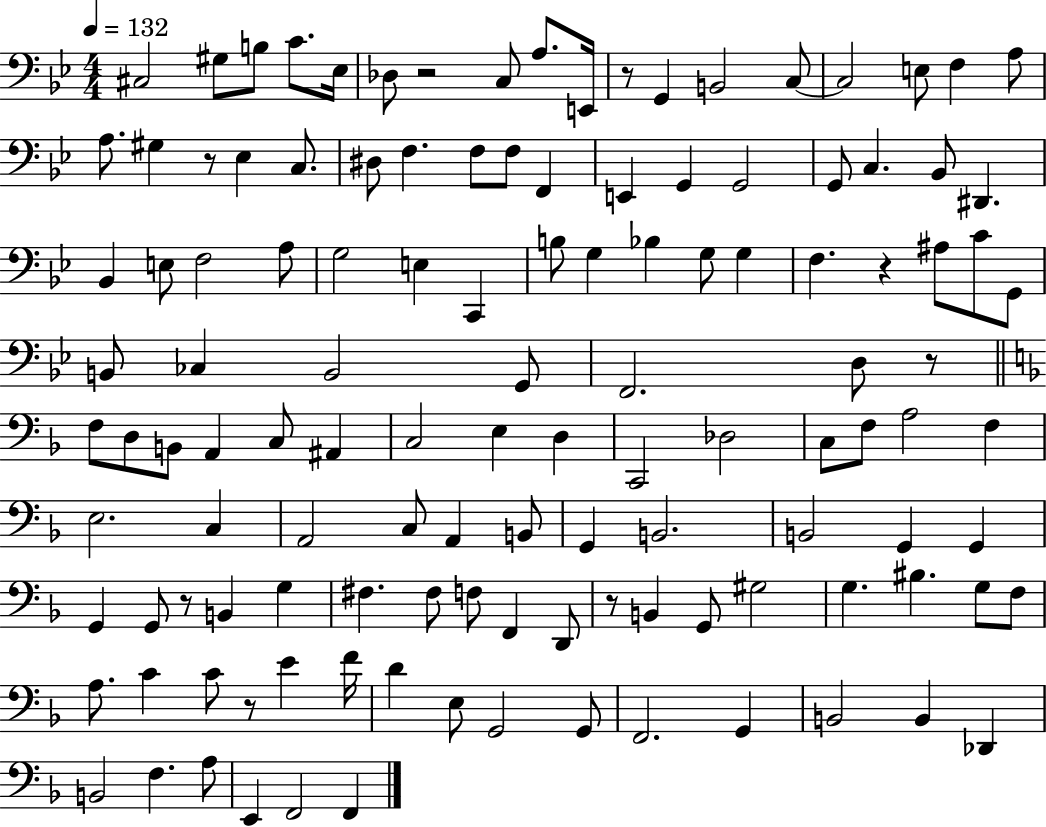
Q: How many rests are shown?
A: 8